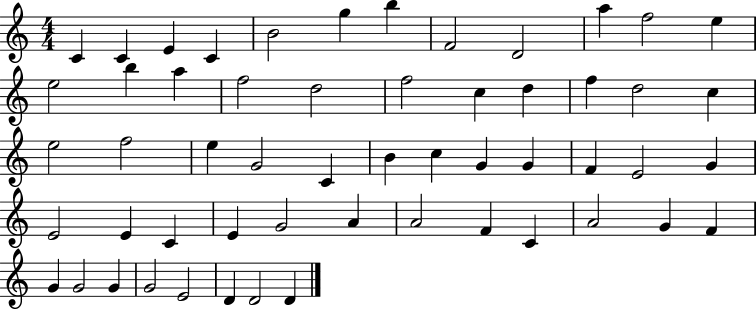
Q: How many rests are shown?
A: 0